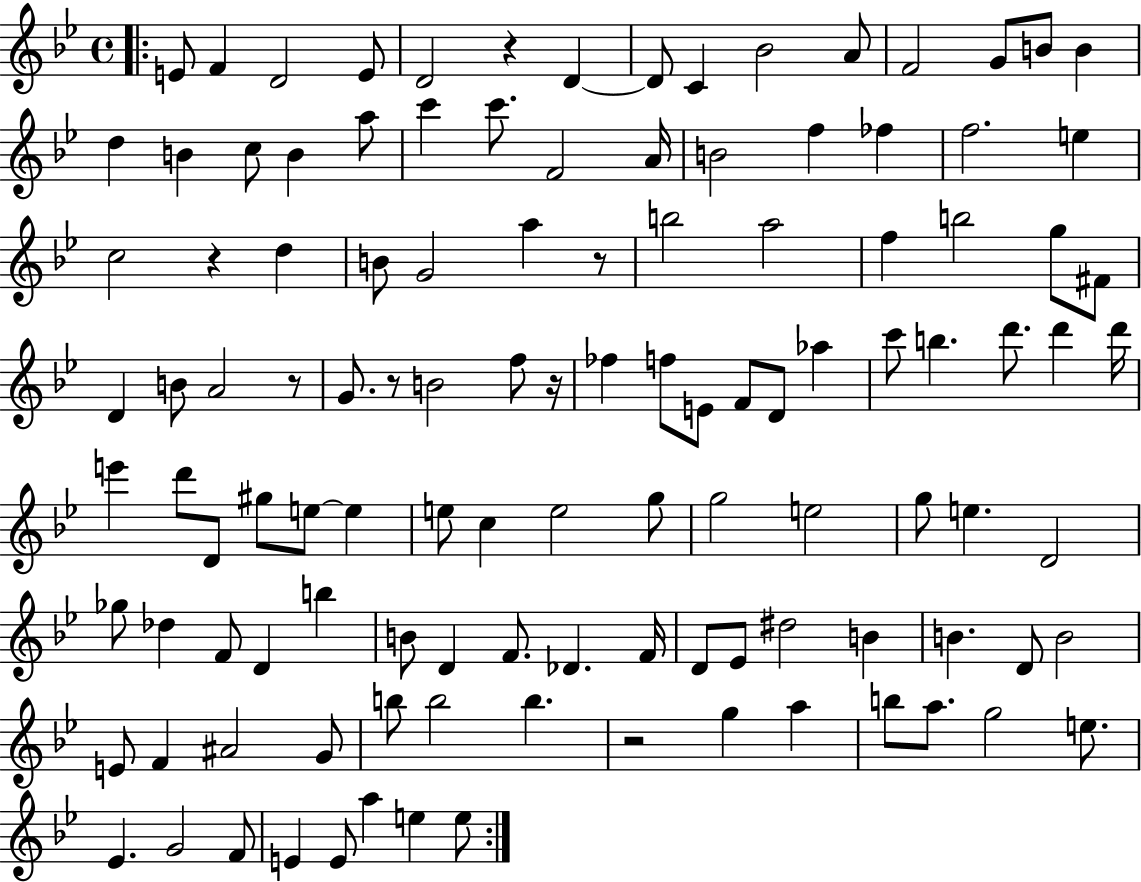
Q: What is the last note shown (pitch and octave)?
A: E5